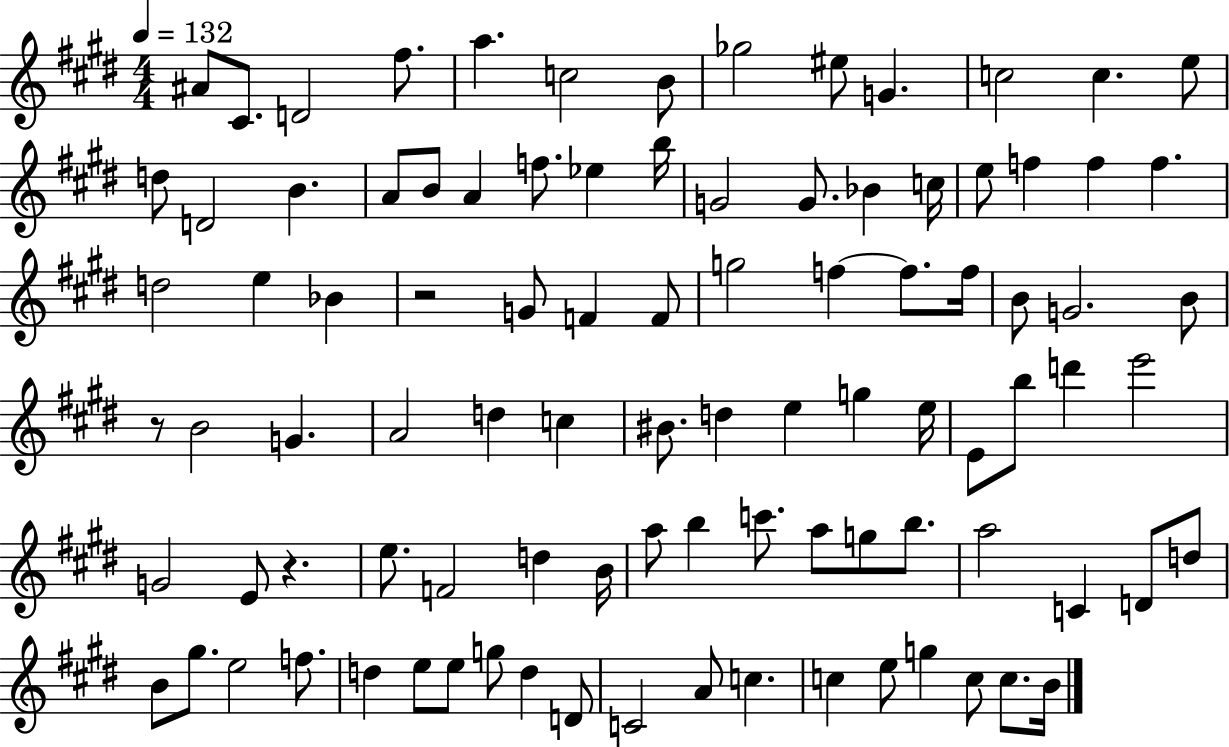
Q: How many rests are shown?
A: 3